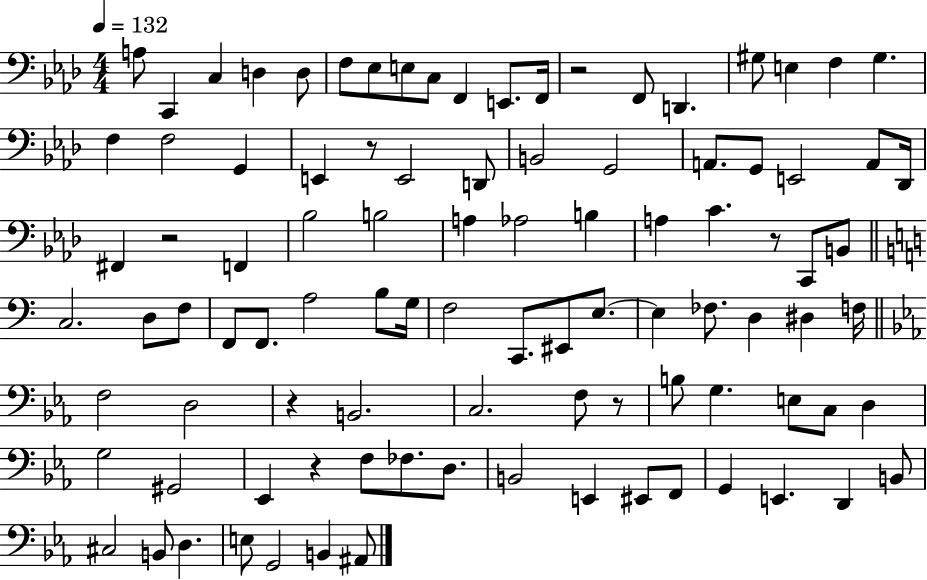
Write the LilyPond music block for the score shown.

{
  \clef bass
  \numericTimeSignature
  \time 4/4
  \key aes \major
  \tempo 4 = 132
  a8 c,4 c4 d4 d8 | f8 ees8 e8 c8 f,4 e,8. f,16 | r2 f,8 d,4. | gis8 e4 f4 gis4. | \break f4 f2 g,4 | e,4 r8 e,2 d,8 | b,2 g,2 | a,8. g,8 e,2 a,8 des,16 | \break fis,4 r2 f,4 | bes2 b2 | a4 aes2 b4 | a4 c'4. r8 c,8 b,8 | \break \bar "||" \break \key c \major c2. d8 f8 | f,8 f,8. a2 b8 g16 | f2 c,8. eis,8 e8.~ | e4 fes8. d4 dis4 f16 | \break \bar "||" \break \key c \minor f2 d2 | r4 b,2. | c2. f8 r8 | b8 g4. e8 c8 d4 | \break g2 gis,2 | ees,4 r4 f8 fes8. d8. | b,2 e,4 eis,8 f,8 | g,4 e,4. d,4 b,8 | \break cis2 b,8 d4. | e8 g,2 b,4 ais,8 | \bar "|."
}